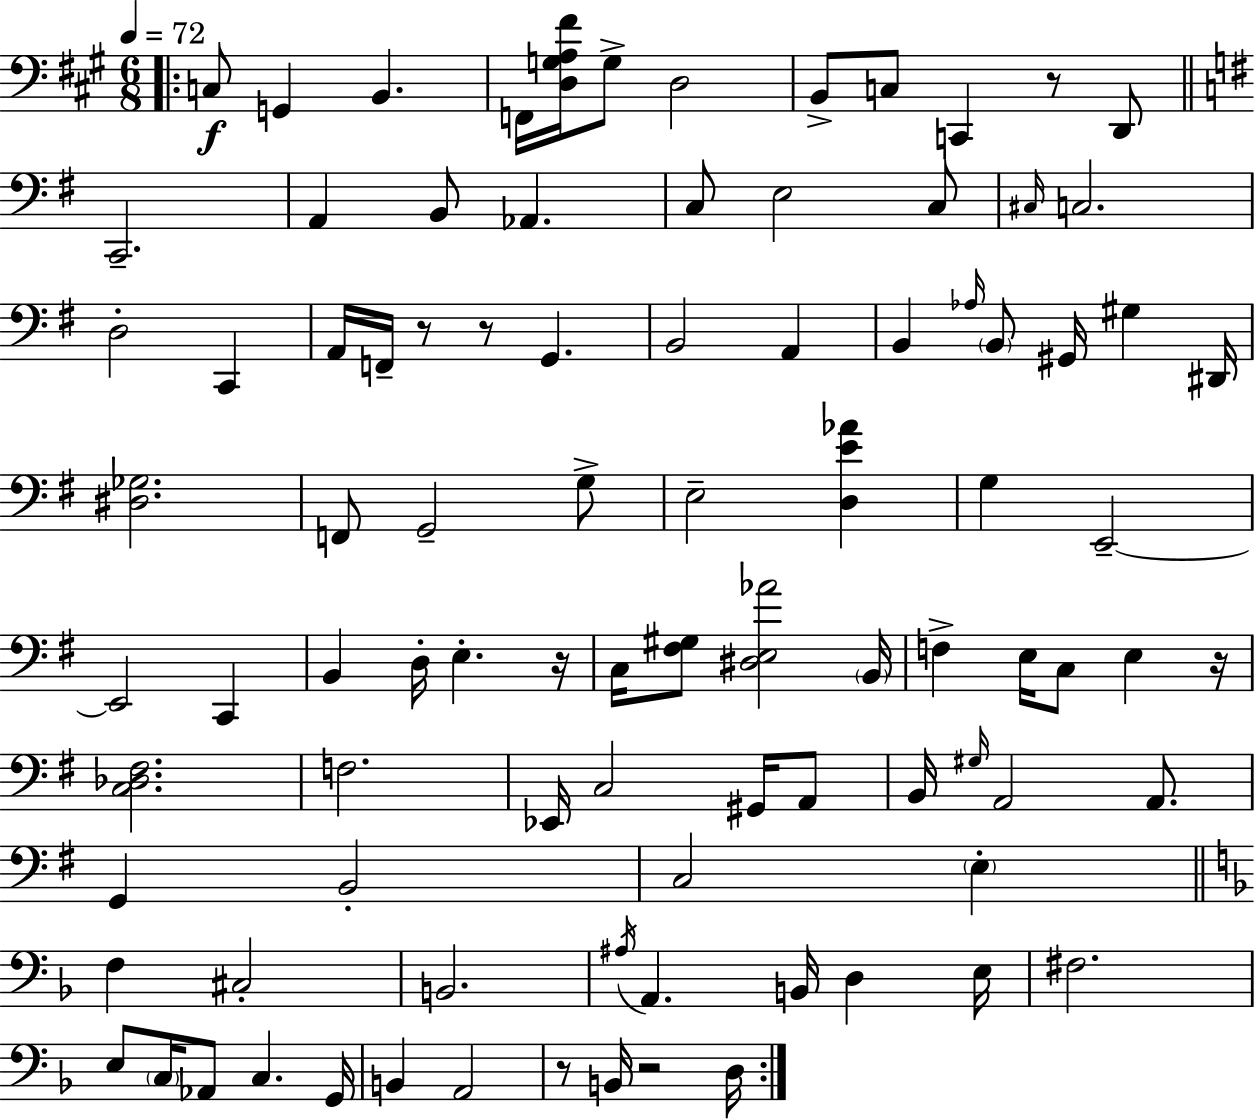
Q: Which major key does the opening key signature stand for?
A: A major